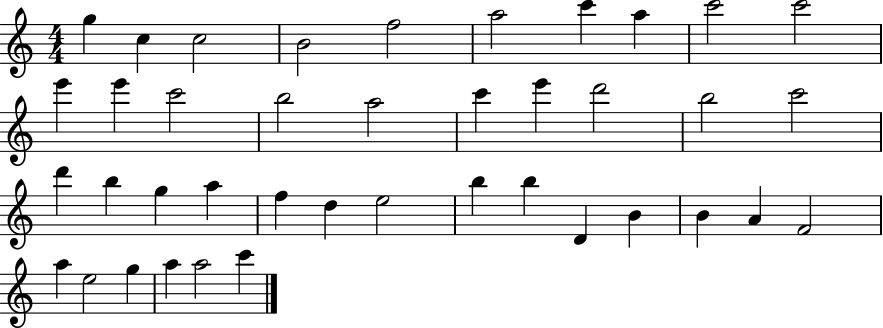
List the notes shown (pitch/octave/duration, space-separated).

G5/q C5/q C5/h B4/h F5/h A5/h C6/q A5/q C6/h C6/h E6/q E6/q C6/h B5/h A5/h C6/q E6/q D6/h B5/h C6/h D6/q B5/q G5/q A5/q F5/q D5/q E5/h B5/q B5/q D4/q B4/q B4/q A4/q F4/h A5/q E5/h G5/q A5/q A5/h C6/q